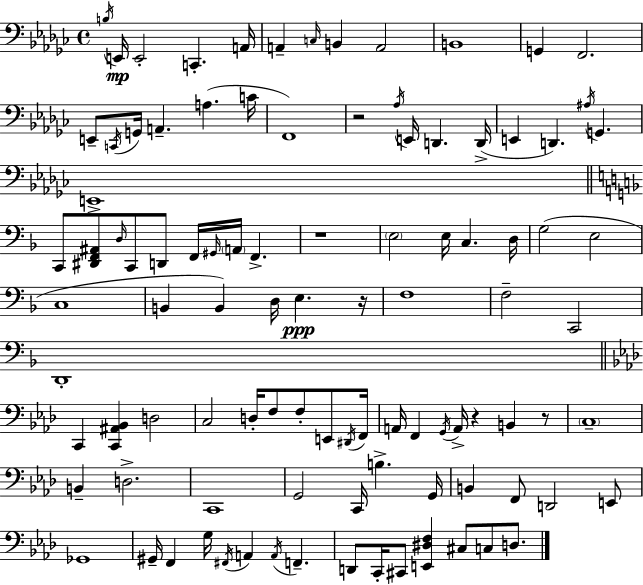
{
  \clef bass
  \time 4/4
  \defaultTimeSignature
  \key ees \minor
  \acciaccatura { b16 }\mp e,16 e,2-. c,4.-. a,16 | a,4-- \grace { c16 } b,4 a,2 | b,1 | g,4 f,2. | \break e,8-- \acciaccatura { c,16 } g,16 a,4.-- a4.( c'16 | f,1) | r2 \acciaccatura { aes16 } e,16 d,4. d,16->( | e,4 d,4.) \acciaccatura { ais16 } g,4. | \break e,1-> | \bar "||" \break \key f \major c,8 <dis, f, ais,>8 \grace { d16 } c,8 d,8 f,16 \grace { gis,16 } \parenthesize a,16 f,4.-> | r1 | \parenthesize e2 e16 c4. d16 | g2( e2 | \break c1 | b,4 b,4) d16 e4.\ppp r16 | f1 | f2-- c,2 | \break d,1-. | \bar "||" \break \key aes \major c,4 <c, ais, bes,>4 d2 | c2 d16-. f8 f8-. e,8 \acciaccatura { dis,16 } f,16 | a,16 f,4 \acciaccatura { g,16 } a,16-> r4 b,4 r8 | \parenthesize c1-- | \break b,4-- d2.-> | c,1 | g,2 c,16 b4.-> g,16 | b,4 f,8 d,2 e,8 | \break ges,1 | gis,16-- f,4 g16 \acciaccatura { fis,16 } a,4 \acciaccatura { a,16 } f,4.-- | d,8 c,16-. cis,8 <e, dis f>4 cis8 c8 d8. | \bar "|."
}